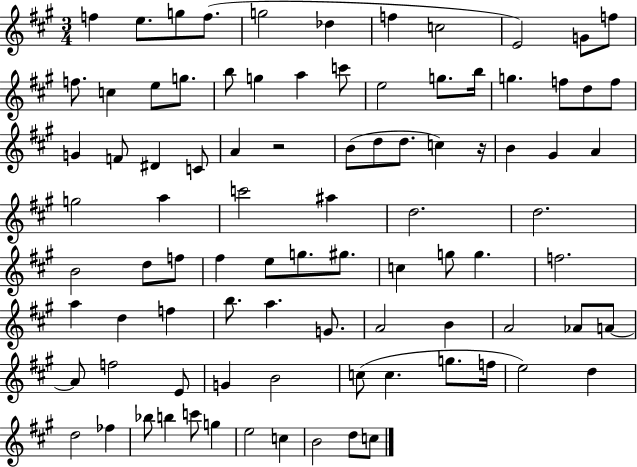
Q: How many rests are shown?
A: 2